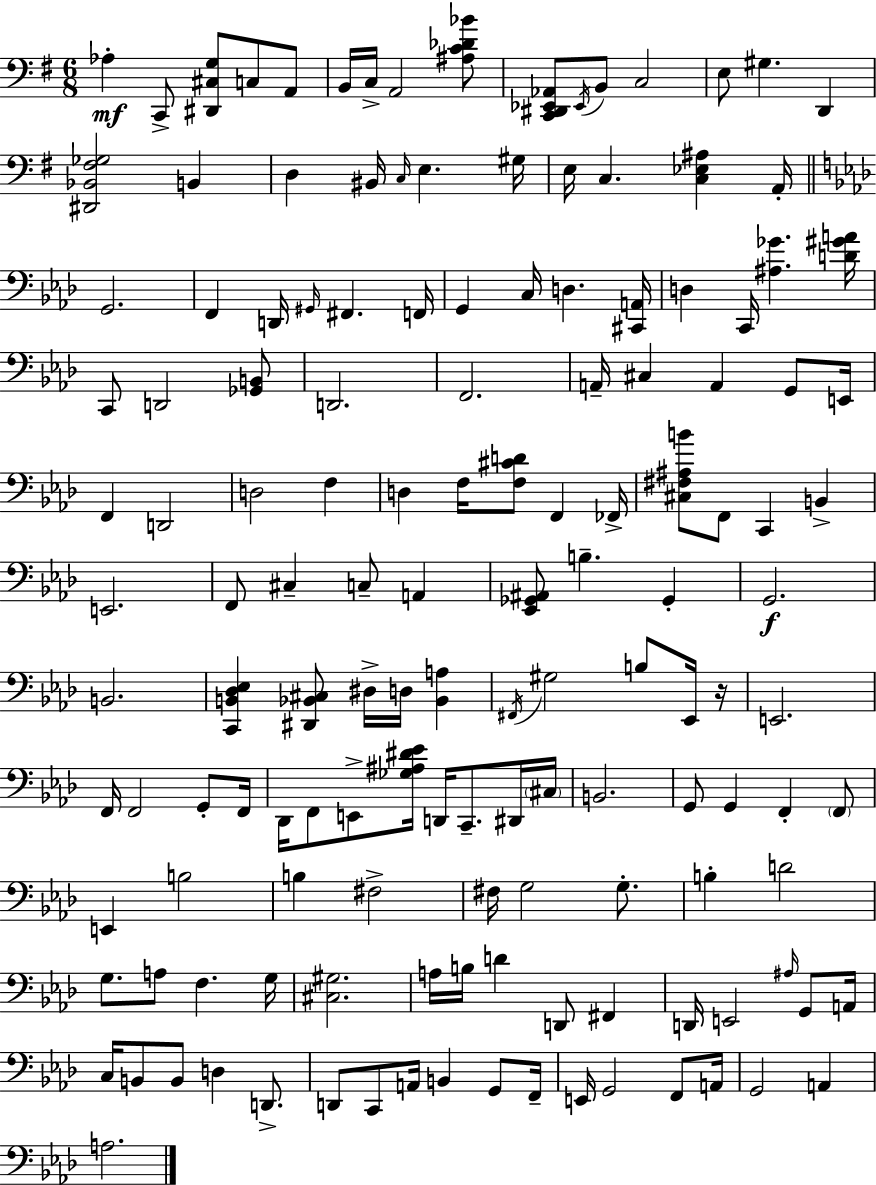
X:1
T:
M:6/8
L:1/8
K:G clef=bass
!mf!._A,2 !accent!C,, [^D,,^C,G,] =C, =A,, | B,,/2 !accent!C,/2 A,,4 [^A,C_D_B] | [C,,^D,,_E,,_A,,] {/_E,,/2} B,, C,4 | E, ^G,3 D,,2 |
[^D,,_B,,F,_G,]4 =B,,2 | D,2 ^B,,/2 {C,/2} E,3 ^G,/2 | E,/2 C,3 [C,_E,^A,]2 .=A,,/2 ||
K:Fm clef=bass
G,,6 | F,,2 =D,,/2 {^G,,/2} ^F,,3 =F,,/2 | G,,2 C,/2 =D,3 [^C,,=A,,]/2 | =D,2 C,,/2 [^A,_G]3 [=D^G=A]/2 |
C,, =D,,4 [_G,,=B,,] | =D,,6 | F,,6 | !tenuto!=A,,/2 ^C,2 =A,,2 G,, =E,,/2 |
F,,2 =D,,4 | =D,4 F,2 | =D,2 F,/2 [F,^C=D] F,,2 !accent!_F,,/2 | [^C,^F,^A,=B] =F,, =C,,2 !accent!=B,,2 |
=E,,6 | F,, !tenuto!^C,2 !tenuto!=C, =A,,2 | [E,,_G,,^A,,] !tenuto!=B,3 ._G,,2 | !f!G,,6 |
=B,,6 | [C,,=B,,D,E,]2 [^D,,_B,,^C,] !accent!^D,/2 =D,/2 [_B,,=A,]2 | {/^F,,/2} ^G,4 =B, E,,/2 z/2 | =E,,6 |
F,,/2 F,,4 .G,, F,,/2 | D,,/2 F,, !accent!=E,, [_G,^A,^D_E]/2 =D,,/2 !tenuto!C,,3/2 ^D,,/2 ^C,/2 | =B,,6 | G,, G,,2 .F,,2 F,, |
=E,,2 =B,4 | =B,2 !accent!^F,4 | ^F,/2 G,4 .G,3/2 | .=B,2 =D4 |
G,3/2 =A, F,3 G,/2 | [^C,^G,]6 | =A,/2 =B,/2 =D2 =D,, ^F,,2 | =D,,/2 =E,,4 {^A,/2} G,, =A,,/2 |
C,/2 =B,, =B,, =D,2 !accent!=D,,3/2 | =D,, C,, =A,,/2 =B,,2 G,, !tenuto!F,,/2 | =E,,/2 G,,4 F,, =A,,/2 | G,,4 =A,,2 |
=A,6 |]